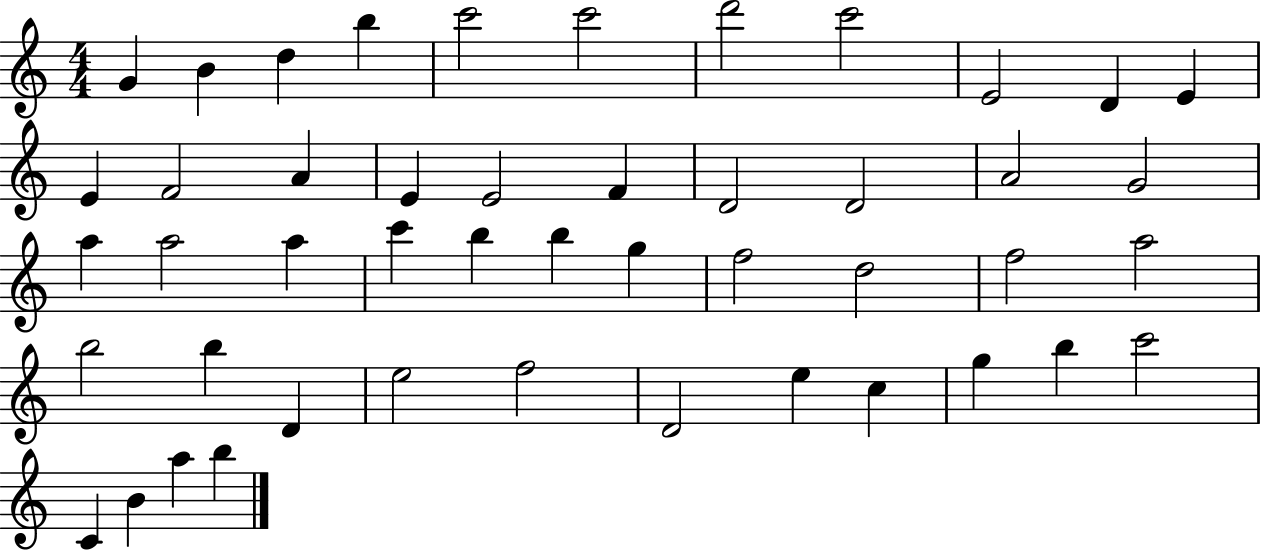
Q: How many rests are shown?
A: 0